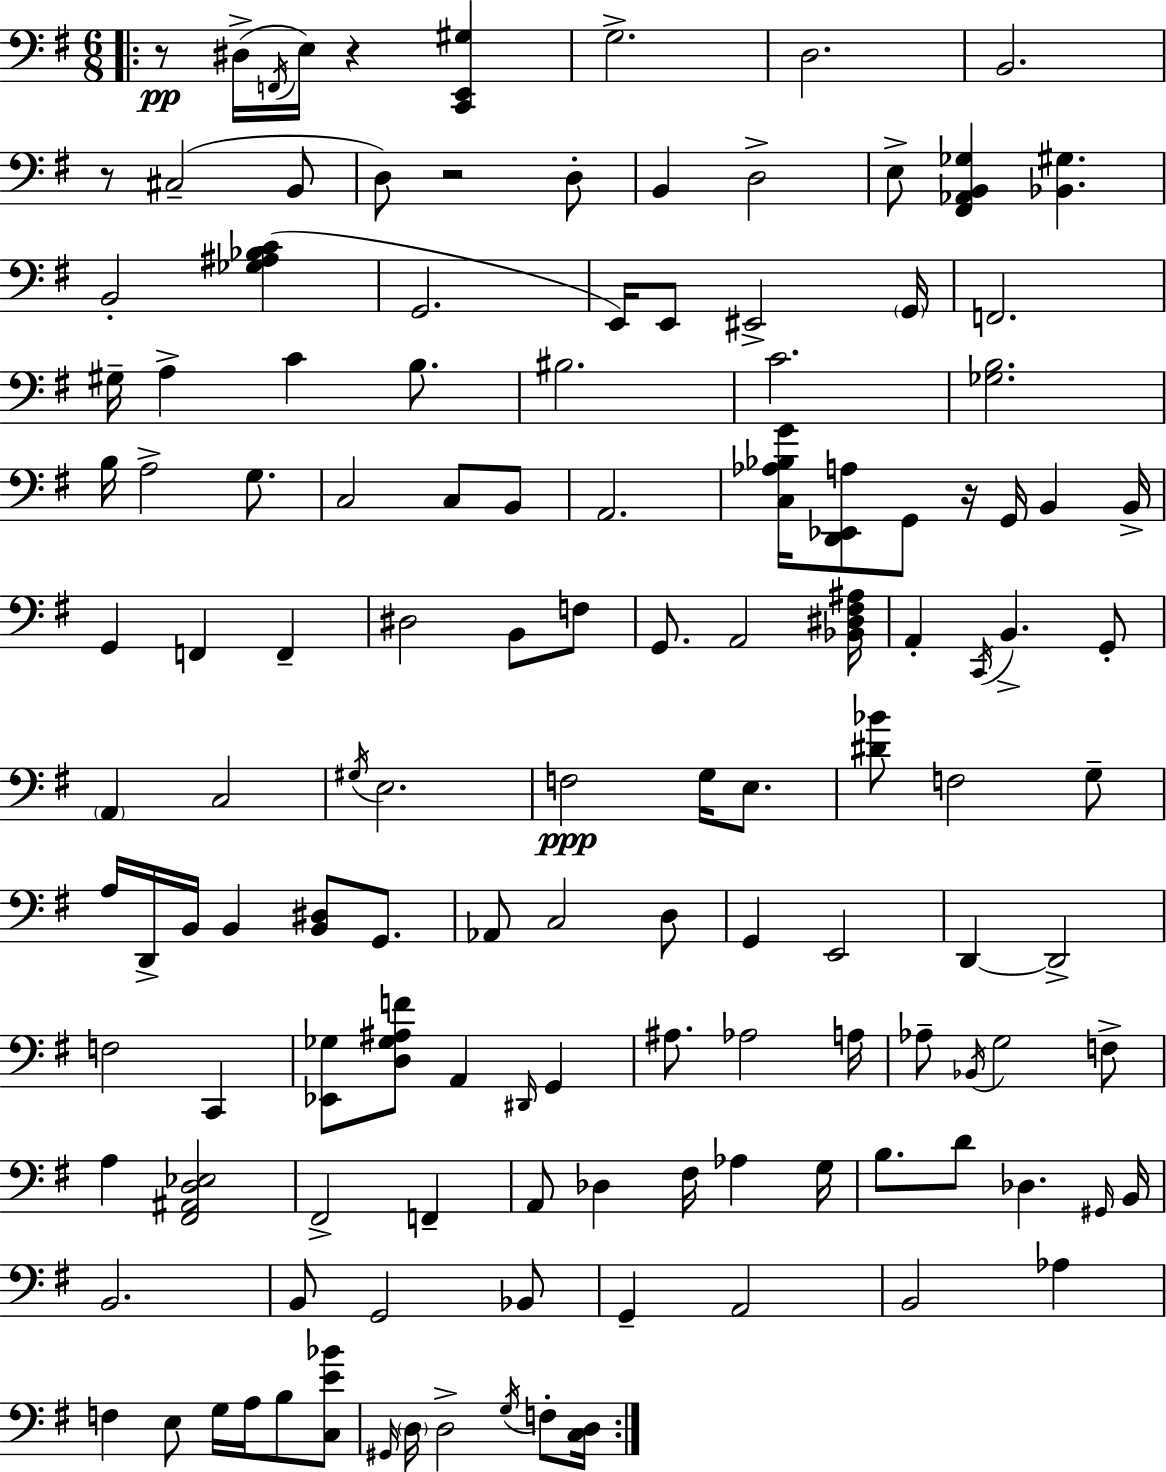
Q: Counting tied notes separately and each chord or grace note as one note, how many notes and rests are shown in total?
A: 133